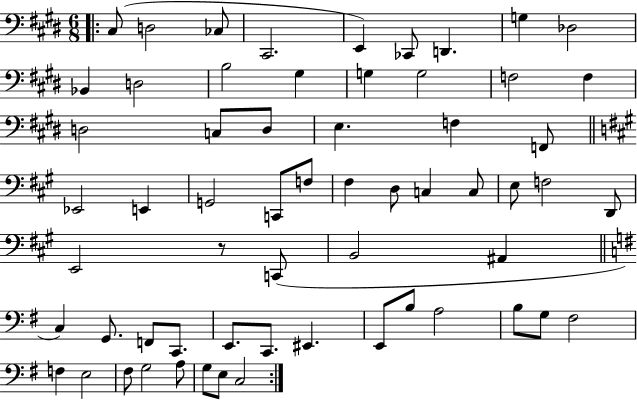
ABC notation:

X:1
T:
M:6/8
L:1/8
K:E clef=bass
|: (C, =D,4 _C, | C,,6 | E,,2) _C,, =D,,3 | =G,2 _D,4 |
_B,,2 =D,4 | B,4 G,2 | =G,2 =G,4 | =F,4 =F,2 |
=D,4 =C, =D, | E,3 =F,2 =F,, ||
K:A clef=bass
_E,,4 =E,,2 | =G,,4 =C,, =F, | F,2 D, =C,2 =C, | E, =F,4 D,, |
E,,4 z (=C,, | B,,4 ^A,,2 ||
K:G clef=bass
C,2) G,,3/2 =F,, C,,3/2 | E,,3/2 C,,3/2 ^E,,3 | E,, B, A,4 | B, G, F,4 |
=F,2 E,4 | F, G,4 A, | G, E, C,4 :|